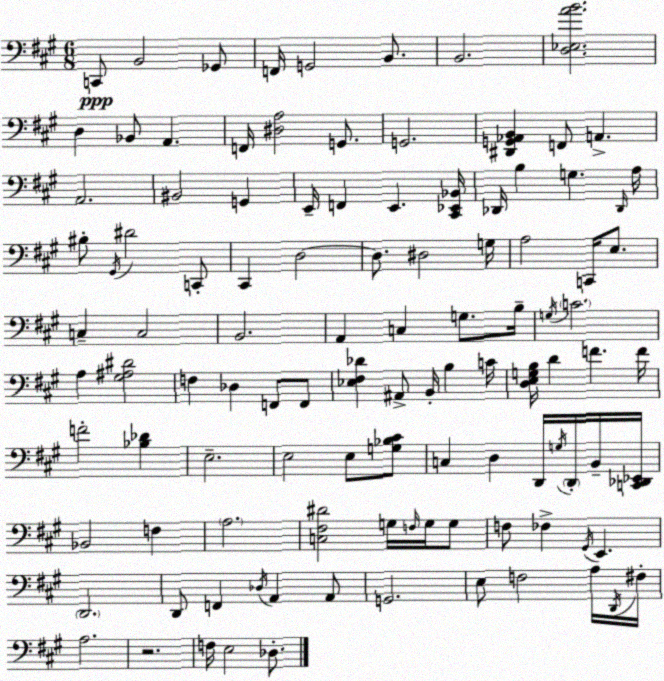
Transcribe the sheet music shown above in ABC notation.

X:1
T:
M:6/8
L:1/8
K:A clef=bass
!ppp!=C,, B,,4 _G,, | =F,,/2 =G,,4 B,,3/2 | B,,6 | [D,_E,AB]6 |
D,2 _B,, A,,3 | =F,,/2 [^D,A,]4 =G,,3/2 | =G,,6 | [^D,,=G,,_A,,B,,]2 =F,, !accent!=A,,3 |
A,,6 | ^B,,4 =G,,2 | !tenuto!E,,/2 =F,,2 E,,3 [C,,_E,,_B,,]/2 | _D,,/2 B,2 =G,3 {_D,,/2} A,/2 |
.^B, {/G,,/2} ^D4 .=C,, | C,,2 D,4- | D,3/2 ^D,4 =G,/2 | A,4 =C,,/2 E,3/2 |
!tenuto!=C,2 =C,4 | B,,6 | A,,2 =C,2 =G,3/2 !tenuto!B,/2 | {/=G,/2} =C6 |
A,2 [G,^A,^D]4 | =F,2 _D,2 =F,, =F,, | [_E,F,_D]2 !accent!^A,, .B,,/2 B,2 =C/2 | [D,E,=G,B,]/2 D2 =F3 =F/2 |
.=F4 [_B,_D]2 | !tenuto!E,6 | E,4 E, [=G,_B,C] | =C,2 D,2 D,,/2 {/=G,/2} .D,,/2 !tenuto!B,,/2 [=C,,_D,,_E,,]/2 |
_B,,4 =F,2 | A,6 | [=C,F,^D]4 =G,/2 {=F,/2} =G,/2 =G, | =F, !accent!_F,2 {/G,,/2} E,,3 |
D,,6 | D,, =F,,2 {/_D,/2} A,,2 A,, | =G,,6 | E, =F,4 A,/2 {/D,,/2} .^F,/2 |
A,6 | z6 | =F,/2 E,4 ._D,3/2 |]